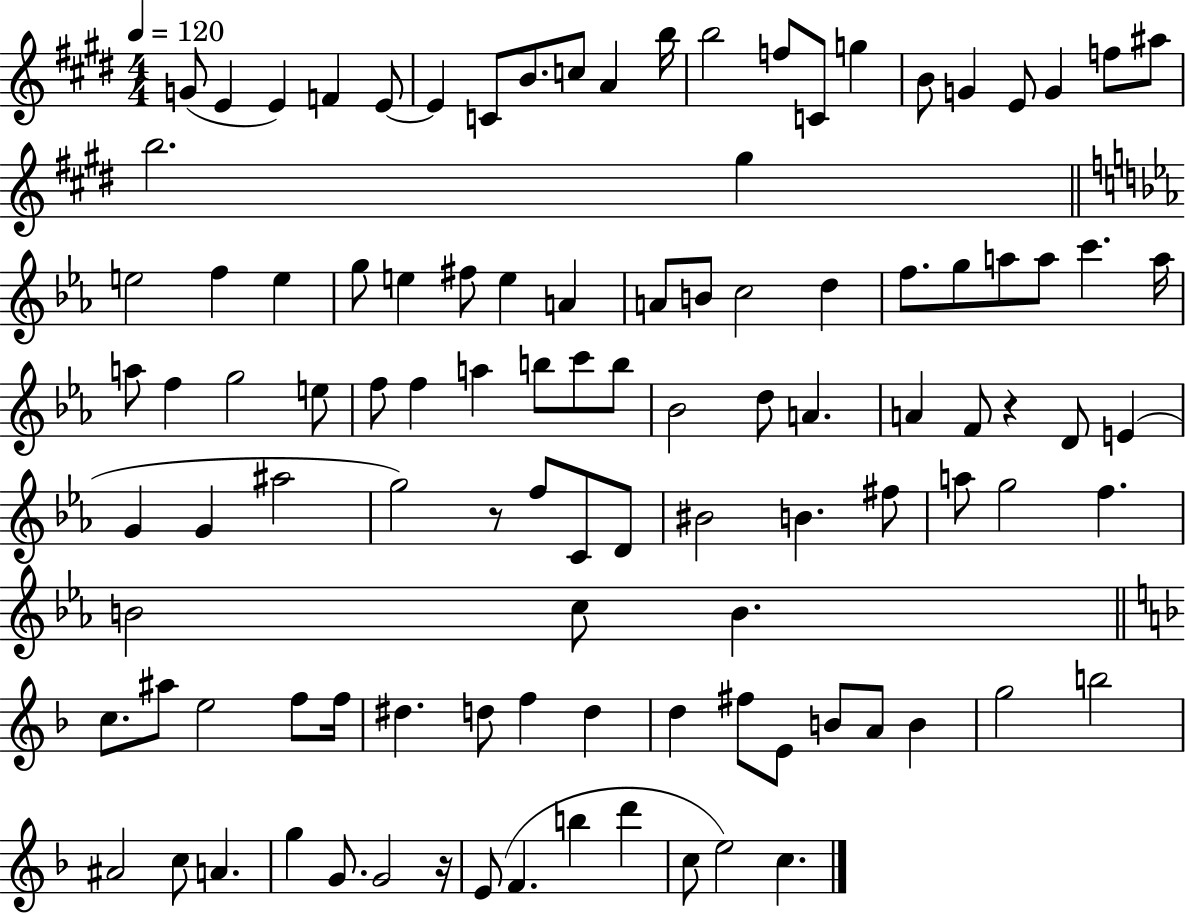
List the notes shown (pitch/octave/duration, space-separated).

G4/e E4/q E4/q F4/q E4/e E4/q C4/e B4/e. C5/e A4/q B5/s B5/h F5/e C4/e G5/q B4/e G4/q E4/e G4/q F5/e A#5/e B5/h. G#5/q E5/h F5/q E5/q G5/e E5/q F#5/e E5/q A4/q A4/e B4/e C5/h D5/q F5/e. G5/e A5/e A5/e C6/q. A5/s A5/e F5/q G5/h E5/e F5/e F5/q A5/q B5/e C6/e B5/e Bb4/h D5/e A4/q. A4/q F4/e R/q D4/e E4/q G4/q G4/q A#5/h G5/h R/e F5/e C4/e D4/e B#4/h B4/q. F#5/e A5/e G5/h F5/q. B4/h C5/e B4/q. C5/e. A#5/e E5/h F5/e F5/s D#5/q. D5/e F5/q D5/q D5/q F#5/e E4/e B4/e A4/e B4/q G5/h B5/h A#4/h C5/e A4/q. G5/q G4/e. G4/h R/s E4/e F4/q. B5/q D6/q C5/e E5/h C5/q.